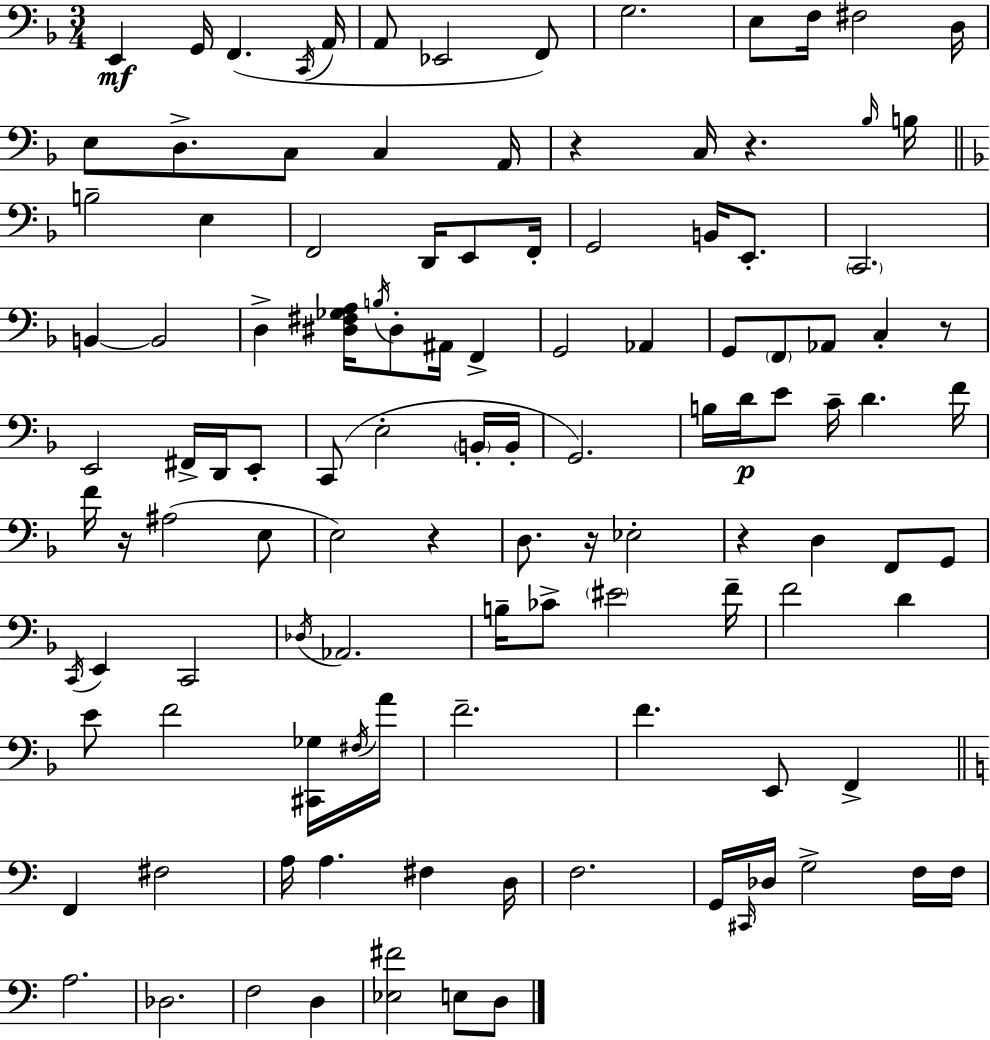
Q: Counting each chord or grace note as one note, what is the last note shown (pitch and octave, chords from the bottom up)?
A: D3